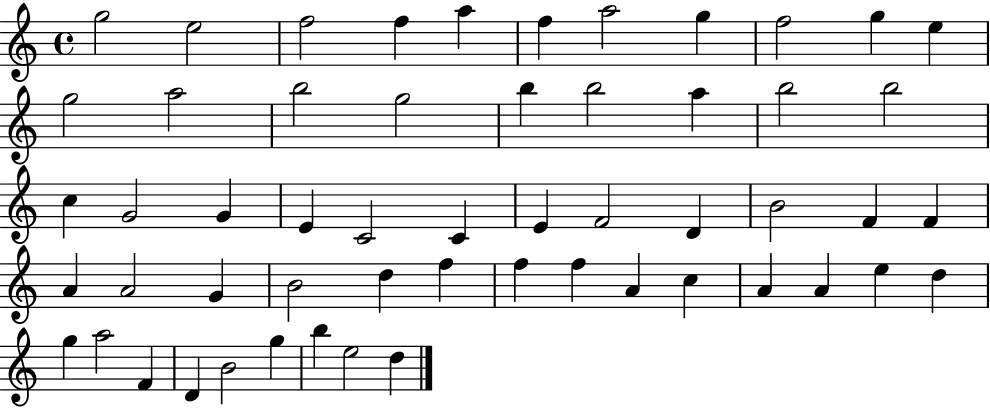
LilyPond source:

{
  \clef treble
  \time 4/4
  \defaultTimeSignature
  \key c \major
  g''2 e''2 | f''2 f''4 a''4 | f''4 a''2 g''4 | f''2 g''4 e''4 | \break g''2 a''2 | b''2 g''2 | b''4 b''2 a''4 | b''2 b''2 | \break c''4 g'2 g'4 | e'4 c'2 c'4 | e'4 f'2 d'4 | b'2 f'4 f'4 | \break a'4 a'2 g'4 | b'2 d''4 f''4 | f''4 f''4 a'4 c''4 | a'4 a'4 e''4 d''4 | \break g''4 a''2 f'4 | d'4 b'2 g''4 | b''4 e''2 d''4 | \bar "|."
}